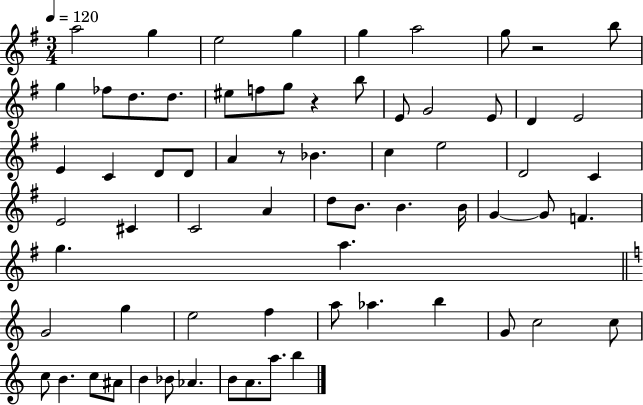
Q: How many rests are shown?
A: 3